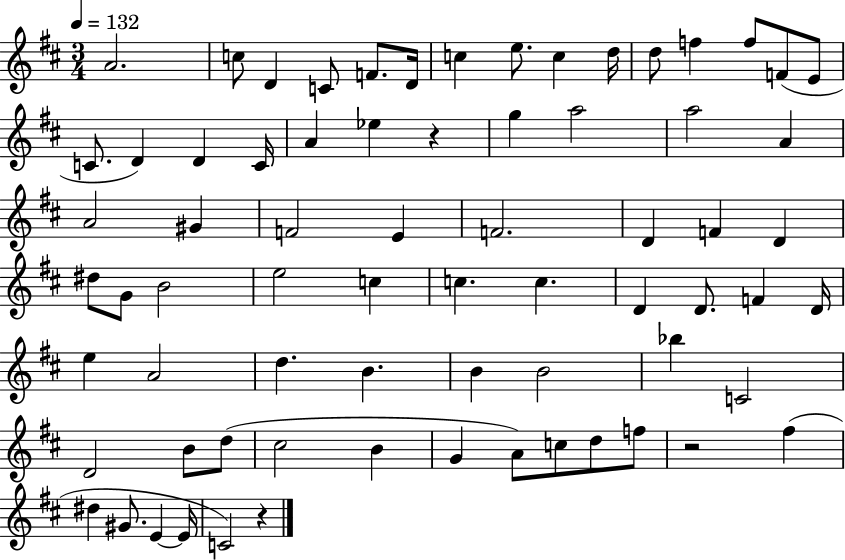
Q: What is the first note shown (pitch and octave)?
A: A4